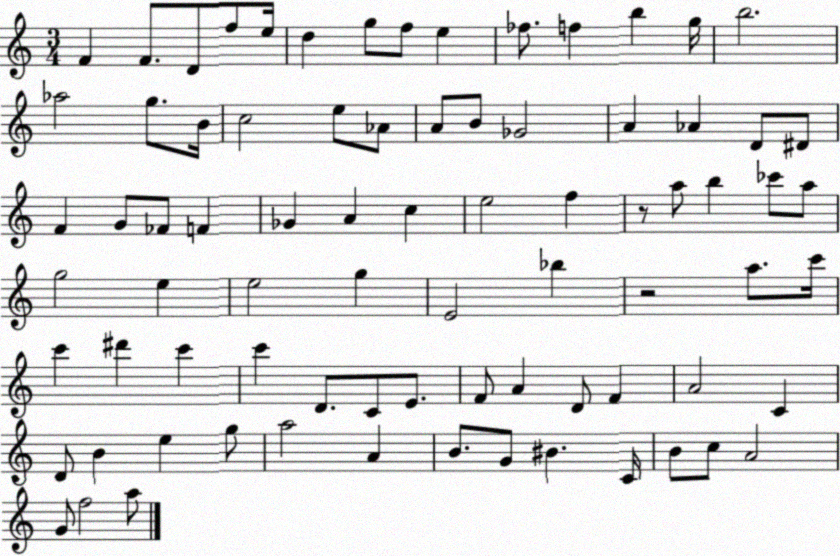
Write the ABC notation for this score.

X:1
T:
M:3/4
L:1/8
K:C
F2 F3/2 D f e/2 | d2 g f e2 | _f3/2 =f2 b2 g/2 | b6 |
_a4 g3/2 B/2 | c4 e _A | A B _G4 | A2 _A2 D ^D |
F2 G _F =F2 | _G2 A2 c2 | e4 f2 | z a b2 _c' a |
g4 e2 | e4 g2 | E4 _b2 | z4 a3/2 c'/2 |
c'2 ^d'2 c'2 | c'2 D3/2 C E3/2 | F A2 D F2 | A4 C2 |
D B2 e2 g | a4 A2 | B3/2 G ^B3 C/2 | B c A4 |
G f4 a |]